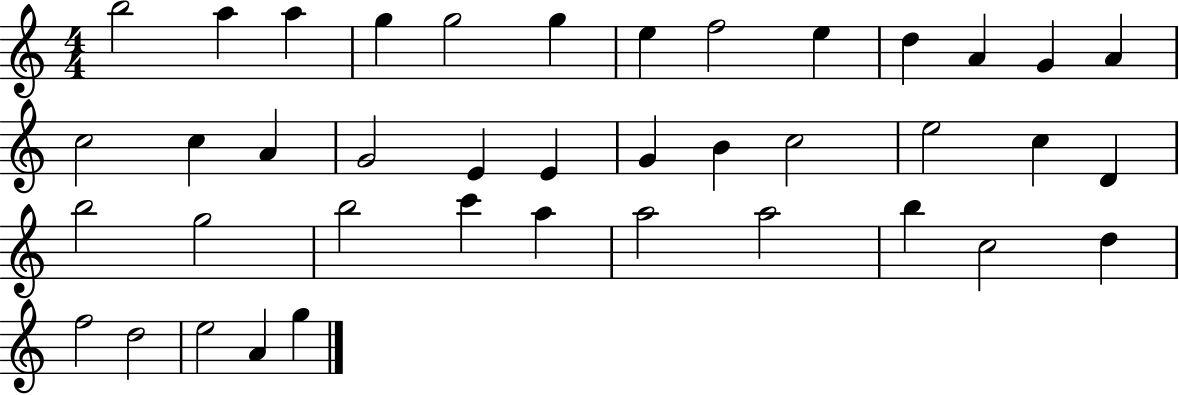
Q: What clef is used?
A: treble